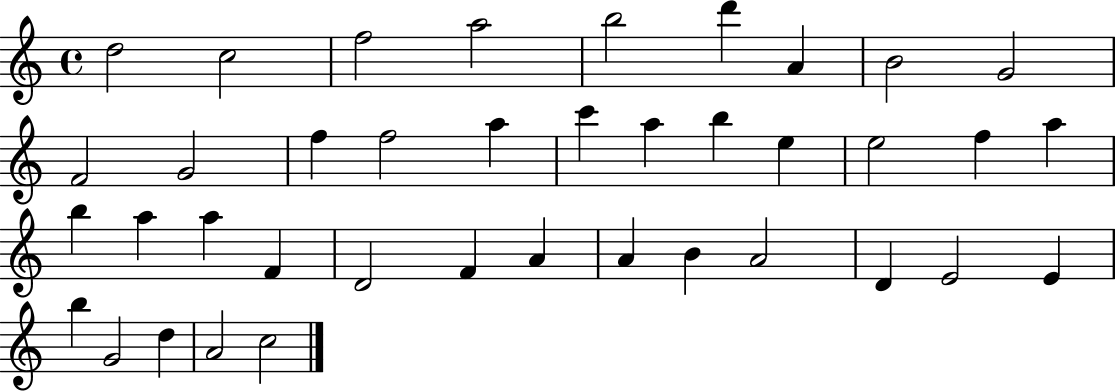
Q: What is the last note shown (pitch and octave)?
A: C5